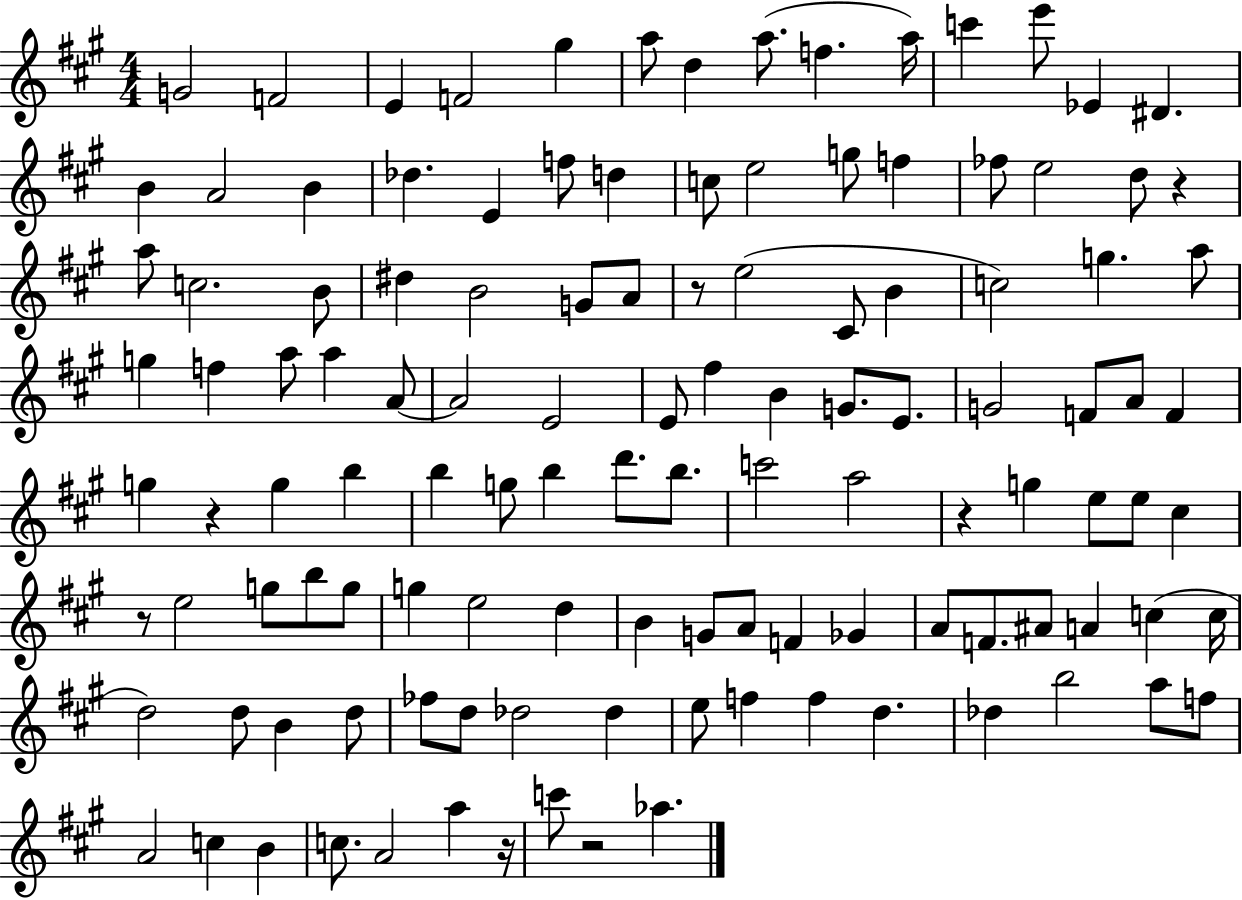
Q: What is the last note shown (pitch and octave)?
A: Ab5